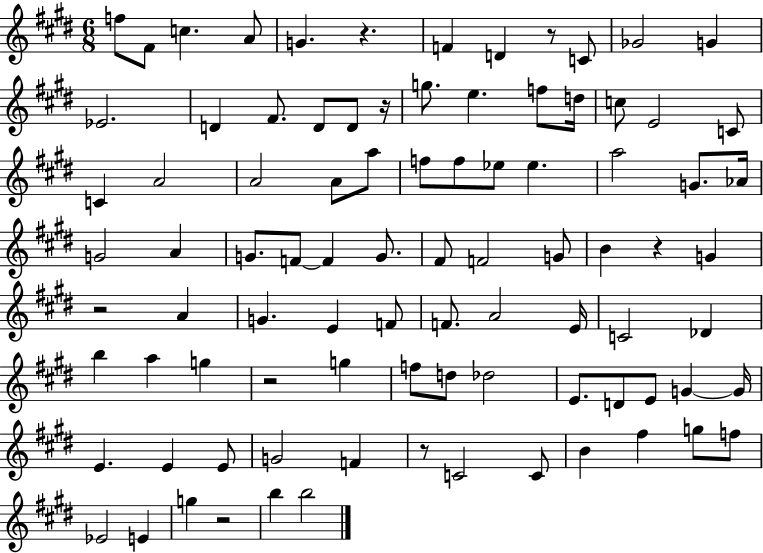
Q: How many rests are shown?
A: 8